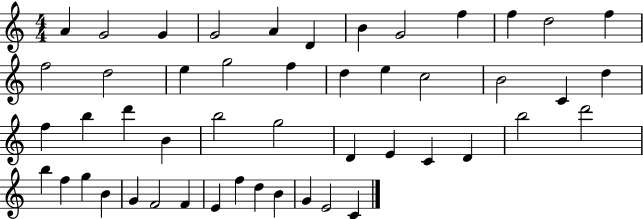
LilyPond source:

{
  \clef treble
  \numericTimeSignature
  \time 4/4
  \key c \major
  a'4 g'2 g'4 | g'2 a'4 d'4 | b'4 g'2 f''4 | f''4 d''2 f''4 | \break f''2 d''2 | e''4 g''2 f''4 | d''4 e''4 c''2 | b'2 c'4 d''4 | \break f''4 b''4 d'''4 b'4 | b''2 g''2 | d'4 e'4 c'4 d'4 | b''2 d'''2 | \break b''4 f''4 g''4 b'4 | g'4 f'2 f'4 | e'4 f''4 d''4 b'4 | g'4 e'2 c'4 | \break \bar "|."
}